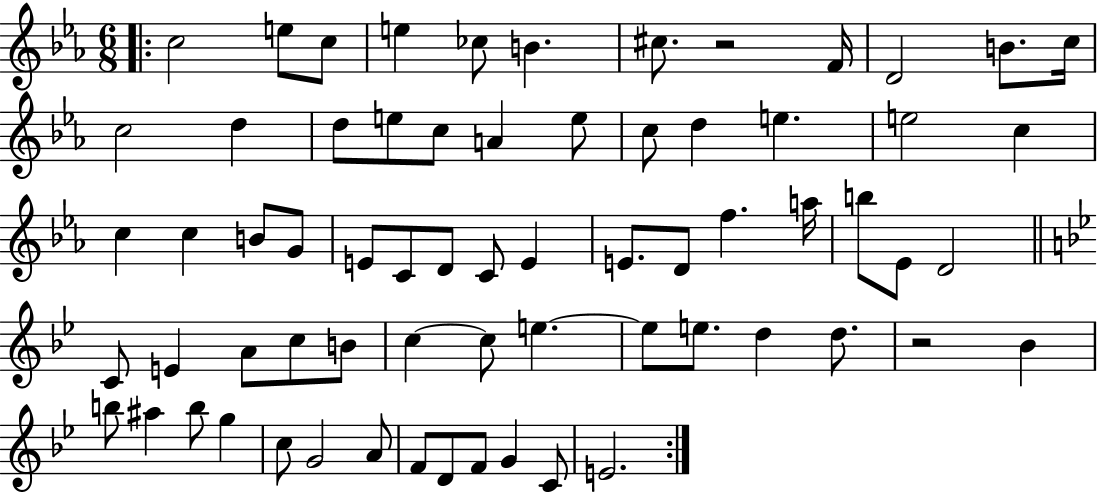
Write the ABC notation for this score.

X:1
T:
M:6/8
L:1/8
K:Eb
|: c4 =e c | =e2 _c =B3 | ^c3/2 z4 F/2 | D4 =B3/2 c/2 |
c4 d2 | d =e c =A2 =e | c d2 =e3 | =e4 c2 |
c2 c2 =B G | =E C D C =E2 | =E3/2 D f3 =a/2 | =b E D4 ||
K:Bb
C =E2 A c =B | c2- c =e3- | =e =e3/2 d2 d3/2 | z4 B2 |
=b ^a2 =b g2 | c G4 A | F D F G2 C | =E6 :|